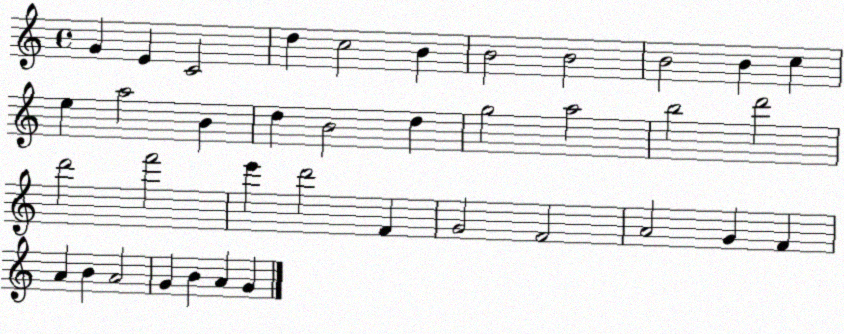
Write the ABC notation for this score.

X:1
T:
M:C
L:1/8
K:C
G2 E2 C4 | d2 c4 B2 | B4 B4 | B4 B2 c2 |
e2 a4 B2 | d2 B4 d2 | g4 a4 | b4 d'4 |
d'4 f'4 | e'2 d'4 F2 | G4 F4 | A4 G2 F2 |
A2 B2 A4 | G2 B2 A2 G2 |]